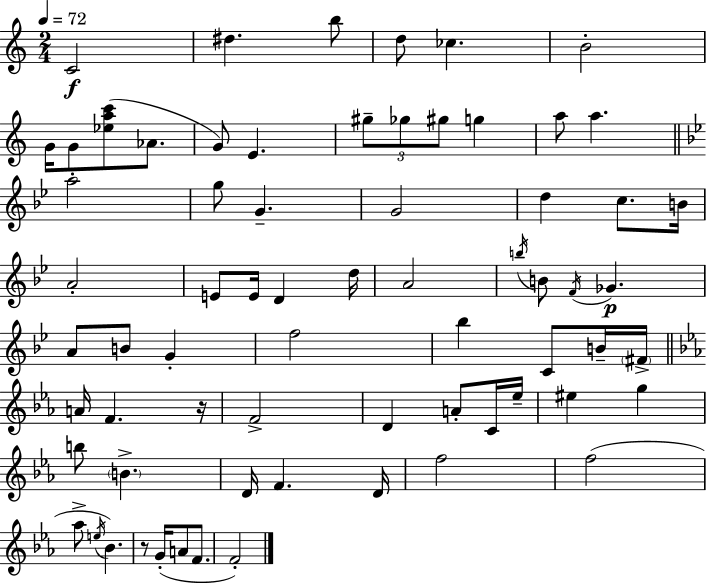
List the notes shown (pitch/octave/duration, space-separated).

C4/h D#5/q. B5/e D5/e Cb5/q. B4/h G4/s G4/e [Eb5,A5,C6]/e Ab4/e. G4/e E4/q. 3(G#5/e Gb5/e G#5/e) G5/q A5/e A5/q. A5/h G5/e G4/q. G4/h D5/q C5/e. B4/s A4/h E4/e E4/s D4/q D5/s A4/h {B5/s} B4/e {F4/s} Gb4/q. A4/e B4/e G4/q F5/h Bb5/q C4/e B4/s F#4/s A4/s F4/q. R/s F4/h D4/q A4/e C4/s Eb5/s E#5/q G5/q B5/e B4/q. D4/s F4/q. D4/s F5/h F5/h Ab5/e {E5/s} Bb4/q. R/e G4/s A4/e F4/e. F4/h